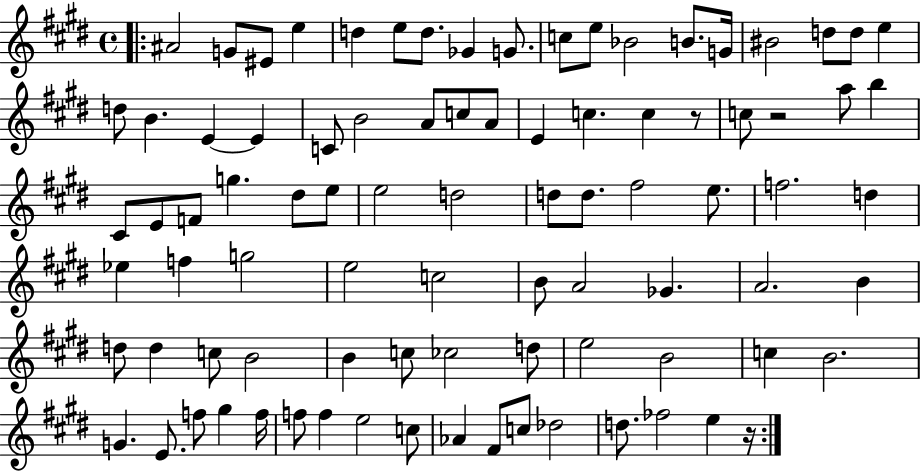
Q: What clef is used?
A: treble